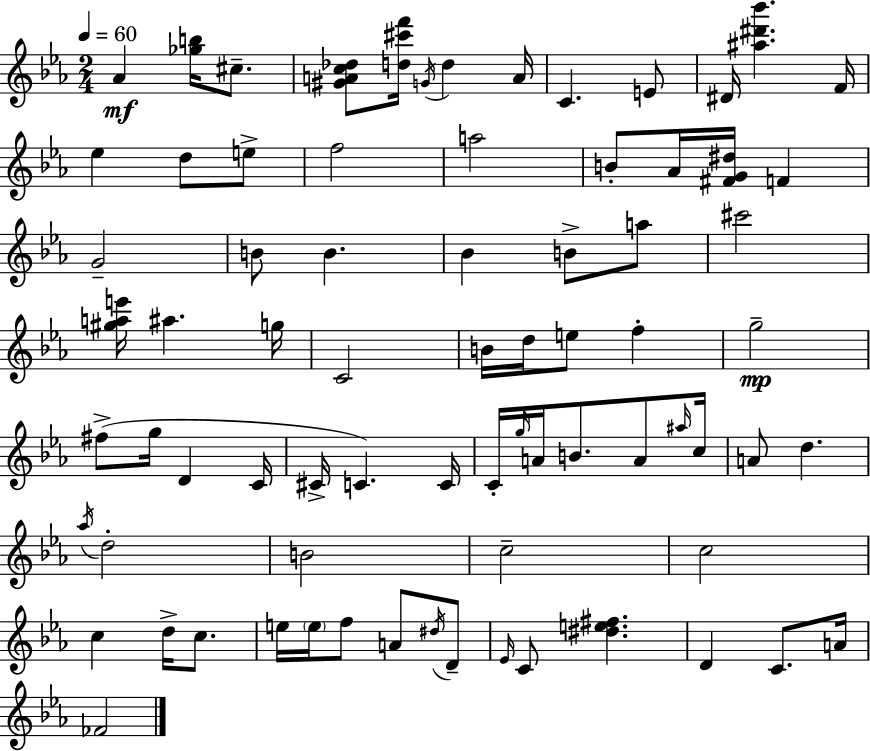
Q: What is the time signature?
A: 2/4